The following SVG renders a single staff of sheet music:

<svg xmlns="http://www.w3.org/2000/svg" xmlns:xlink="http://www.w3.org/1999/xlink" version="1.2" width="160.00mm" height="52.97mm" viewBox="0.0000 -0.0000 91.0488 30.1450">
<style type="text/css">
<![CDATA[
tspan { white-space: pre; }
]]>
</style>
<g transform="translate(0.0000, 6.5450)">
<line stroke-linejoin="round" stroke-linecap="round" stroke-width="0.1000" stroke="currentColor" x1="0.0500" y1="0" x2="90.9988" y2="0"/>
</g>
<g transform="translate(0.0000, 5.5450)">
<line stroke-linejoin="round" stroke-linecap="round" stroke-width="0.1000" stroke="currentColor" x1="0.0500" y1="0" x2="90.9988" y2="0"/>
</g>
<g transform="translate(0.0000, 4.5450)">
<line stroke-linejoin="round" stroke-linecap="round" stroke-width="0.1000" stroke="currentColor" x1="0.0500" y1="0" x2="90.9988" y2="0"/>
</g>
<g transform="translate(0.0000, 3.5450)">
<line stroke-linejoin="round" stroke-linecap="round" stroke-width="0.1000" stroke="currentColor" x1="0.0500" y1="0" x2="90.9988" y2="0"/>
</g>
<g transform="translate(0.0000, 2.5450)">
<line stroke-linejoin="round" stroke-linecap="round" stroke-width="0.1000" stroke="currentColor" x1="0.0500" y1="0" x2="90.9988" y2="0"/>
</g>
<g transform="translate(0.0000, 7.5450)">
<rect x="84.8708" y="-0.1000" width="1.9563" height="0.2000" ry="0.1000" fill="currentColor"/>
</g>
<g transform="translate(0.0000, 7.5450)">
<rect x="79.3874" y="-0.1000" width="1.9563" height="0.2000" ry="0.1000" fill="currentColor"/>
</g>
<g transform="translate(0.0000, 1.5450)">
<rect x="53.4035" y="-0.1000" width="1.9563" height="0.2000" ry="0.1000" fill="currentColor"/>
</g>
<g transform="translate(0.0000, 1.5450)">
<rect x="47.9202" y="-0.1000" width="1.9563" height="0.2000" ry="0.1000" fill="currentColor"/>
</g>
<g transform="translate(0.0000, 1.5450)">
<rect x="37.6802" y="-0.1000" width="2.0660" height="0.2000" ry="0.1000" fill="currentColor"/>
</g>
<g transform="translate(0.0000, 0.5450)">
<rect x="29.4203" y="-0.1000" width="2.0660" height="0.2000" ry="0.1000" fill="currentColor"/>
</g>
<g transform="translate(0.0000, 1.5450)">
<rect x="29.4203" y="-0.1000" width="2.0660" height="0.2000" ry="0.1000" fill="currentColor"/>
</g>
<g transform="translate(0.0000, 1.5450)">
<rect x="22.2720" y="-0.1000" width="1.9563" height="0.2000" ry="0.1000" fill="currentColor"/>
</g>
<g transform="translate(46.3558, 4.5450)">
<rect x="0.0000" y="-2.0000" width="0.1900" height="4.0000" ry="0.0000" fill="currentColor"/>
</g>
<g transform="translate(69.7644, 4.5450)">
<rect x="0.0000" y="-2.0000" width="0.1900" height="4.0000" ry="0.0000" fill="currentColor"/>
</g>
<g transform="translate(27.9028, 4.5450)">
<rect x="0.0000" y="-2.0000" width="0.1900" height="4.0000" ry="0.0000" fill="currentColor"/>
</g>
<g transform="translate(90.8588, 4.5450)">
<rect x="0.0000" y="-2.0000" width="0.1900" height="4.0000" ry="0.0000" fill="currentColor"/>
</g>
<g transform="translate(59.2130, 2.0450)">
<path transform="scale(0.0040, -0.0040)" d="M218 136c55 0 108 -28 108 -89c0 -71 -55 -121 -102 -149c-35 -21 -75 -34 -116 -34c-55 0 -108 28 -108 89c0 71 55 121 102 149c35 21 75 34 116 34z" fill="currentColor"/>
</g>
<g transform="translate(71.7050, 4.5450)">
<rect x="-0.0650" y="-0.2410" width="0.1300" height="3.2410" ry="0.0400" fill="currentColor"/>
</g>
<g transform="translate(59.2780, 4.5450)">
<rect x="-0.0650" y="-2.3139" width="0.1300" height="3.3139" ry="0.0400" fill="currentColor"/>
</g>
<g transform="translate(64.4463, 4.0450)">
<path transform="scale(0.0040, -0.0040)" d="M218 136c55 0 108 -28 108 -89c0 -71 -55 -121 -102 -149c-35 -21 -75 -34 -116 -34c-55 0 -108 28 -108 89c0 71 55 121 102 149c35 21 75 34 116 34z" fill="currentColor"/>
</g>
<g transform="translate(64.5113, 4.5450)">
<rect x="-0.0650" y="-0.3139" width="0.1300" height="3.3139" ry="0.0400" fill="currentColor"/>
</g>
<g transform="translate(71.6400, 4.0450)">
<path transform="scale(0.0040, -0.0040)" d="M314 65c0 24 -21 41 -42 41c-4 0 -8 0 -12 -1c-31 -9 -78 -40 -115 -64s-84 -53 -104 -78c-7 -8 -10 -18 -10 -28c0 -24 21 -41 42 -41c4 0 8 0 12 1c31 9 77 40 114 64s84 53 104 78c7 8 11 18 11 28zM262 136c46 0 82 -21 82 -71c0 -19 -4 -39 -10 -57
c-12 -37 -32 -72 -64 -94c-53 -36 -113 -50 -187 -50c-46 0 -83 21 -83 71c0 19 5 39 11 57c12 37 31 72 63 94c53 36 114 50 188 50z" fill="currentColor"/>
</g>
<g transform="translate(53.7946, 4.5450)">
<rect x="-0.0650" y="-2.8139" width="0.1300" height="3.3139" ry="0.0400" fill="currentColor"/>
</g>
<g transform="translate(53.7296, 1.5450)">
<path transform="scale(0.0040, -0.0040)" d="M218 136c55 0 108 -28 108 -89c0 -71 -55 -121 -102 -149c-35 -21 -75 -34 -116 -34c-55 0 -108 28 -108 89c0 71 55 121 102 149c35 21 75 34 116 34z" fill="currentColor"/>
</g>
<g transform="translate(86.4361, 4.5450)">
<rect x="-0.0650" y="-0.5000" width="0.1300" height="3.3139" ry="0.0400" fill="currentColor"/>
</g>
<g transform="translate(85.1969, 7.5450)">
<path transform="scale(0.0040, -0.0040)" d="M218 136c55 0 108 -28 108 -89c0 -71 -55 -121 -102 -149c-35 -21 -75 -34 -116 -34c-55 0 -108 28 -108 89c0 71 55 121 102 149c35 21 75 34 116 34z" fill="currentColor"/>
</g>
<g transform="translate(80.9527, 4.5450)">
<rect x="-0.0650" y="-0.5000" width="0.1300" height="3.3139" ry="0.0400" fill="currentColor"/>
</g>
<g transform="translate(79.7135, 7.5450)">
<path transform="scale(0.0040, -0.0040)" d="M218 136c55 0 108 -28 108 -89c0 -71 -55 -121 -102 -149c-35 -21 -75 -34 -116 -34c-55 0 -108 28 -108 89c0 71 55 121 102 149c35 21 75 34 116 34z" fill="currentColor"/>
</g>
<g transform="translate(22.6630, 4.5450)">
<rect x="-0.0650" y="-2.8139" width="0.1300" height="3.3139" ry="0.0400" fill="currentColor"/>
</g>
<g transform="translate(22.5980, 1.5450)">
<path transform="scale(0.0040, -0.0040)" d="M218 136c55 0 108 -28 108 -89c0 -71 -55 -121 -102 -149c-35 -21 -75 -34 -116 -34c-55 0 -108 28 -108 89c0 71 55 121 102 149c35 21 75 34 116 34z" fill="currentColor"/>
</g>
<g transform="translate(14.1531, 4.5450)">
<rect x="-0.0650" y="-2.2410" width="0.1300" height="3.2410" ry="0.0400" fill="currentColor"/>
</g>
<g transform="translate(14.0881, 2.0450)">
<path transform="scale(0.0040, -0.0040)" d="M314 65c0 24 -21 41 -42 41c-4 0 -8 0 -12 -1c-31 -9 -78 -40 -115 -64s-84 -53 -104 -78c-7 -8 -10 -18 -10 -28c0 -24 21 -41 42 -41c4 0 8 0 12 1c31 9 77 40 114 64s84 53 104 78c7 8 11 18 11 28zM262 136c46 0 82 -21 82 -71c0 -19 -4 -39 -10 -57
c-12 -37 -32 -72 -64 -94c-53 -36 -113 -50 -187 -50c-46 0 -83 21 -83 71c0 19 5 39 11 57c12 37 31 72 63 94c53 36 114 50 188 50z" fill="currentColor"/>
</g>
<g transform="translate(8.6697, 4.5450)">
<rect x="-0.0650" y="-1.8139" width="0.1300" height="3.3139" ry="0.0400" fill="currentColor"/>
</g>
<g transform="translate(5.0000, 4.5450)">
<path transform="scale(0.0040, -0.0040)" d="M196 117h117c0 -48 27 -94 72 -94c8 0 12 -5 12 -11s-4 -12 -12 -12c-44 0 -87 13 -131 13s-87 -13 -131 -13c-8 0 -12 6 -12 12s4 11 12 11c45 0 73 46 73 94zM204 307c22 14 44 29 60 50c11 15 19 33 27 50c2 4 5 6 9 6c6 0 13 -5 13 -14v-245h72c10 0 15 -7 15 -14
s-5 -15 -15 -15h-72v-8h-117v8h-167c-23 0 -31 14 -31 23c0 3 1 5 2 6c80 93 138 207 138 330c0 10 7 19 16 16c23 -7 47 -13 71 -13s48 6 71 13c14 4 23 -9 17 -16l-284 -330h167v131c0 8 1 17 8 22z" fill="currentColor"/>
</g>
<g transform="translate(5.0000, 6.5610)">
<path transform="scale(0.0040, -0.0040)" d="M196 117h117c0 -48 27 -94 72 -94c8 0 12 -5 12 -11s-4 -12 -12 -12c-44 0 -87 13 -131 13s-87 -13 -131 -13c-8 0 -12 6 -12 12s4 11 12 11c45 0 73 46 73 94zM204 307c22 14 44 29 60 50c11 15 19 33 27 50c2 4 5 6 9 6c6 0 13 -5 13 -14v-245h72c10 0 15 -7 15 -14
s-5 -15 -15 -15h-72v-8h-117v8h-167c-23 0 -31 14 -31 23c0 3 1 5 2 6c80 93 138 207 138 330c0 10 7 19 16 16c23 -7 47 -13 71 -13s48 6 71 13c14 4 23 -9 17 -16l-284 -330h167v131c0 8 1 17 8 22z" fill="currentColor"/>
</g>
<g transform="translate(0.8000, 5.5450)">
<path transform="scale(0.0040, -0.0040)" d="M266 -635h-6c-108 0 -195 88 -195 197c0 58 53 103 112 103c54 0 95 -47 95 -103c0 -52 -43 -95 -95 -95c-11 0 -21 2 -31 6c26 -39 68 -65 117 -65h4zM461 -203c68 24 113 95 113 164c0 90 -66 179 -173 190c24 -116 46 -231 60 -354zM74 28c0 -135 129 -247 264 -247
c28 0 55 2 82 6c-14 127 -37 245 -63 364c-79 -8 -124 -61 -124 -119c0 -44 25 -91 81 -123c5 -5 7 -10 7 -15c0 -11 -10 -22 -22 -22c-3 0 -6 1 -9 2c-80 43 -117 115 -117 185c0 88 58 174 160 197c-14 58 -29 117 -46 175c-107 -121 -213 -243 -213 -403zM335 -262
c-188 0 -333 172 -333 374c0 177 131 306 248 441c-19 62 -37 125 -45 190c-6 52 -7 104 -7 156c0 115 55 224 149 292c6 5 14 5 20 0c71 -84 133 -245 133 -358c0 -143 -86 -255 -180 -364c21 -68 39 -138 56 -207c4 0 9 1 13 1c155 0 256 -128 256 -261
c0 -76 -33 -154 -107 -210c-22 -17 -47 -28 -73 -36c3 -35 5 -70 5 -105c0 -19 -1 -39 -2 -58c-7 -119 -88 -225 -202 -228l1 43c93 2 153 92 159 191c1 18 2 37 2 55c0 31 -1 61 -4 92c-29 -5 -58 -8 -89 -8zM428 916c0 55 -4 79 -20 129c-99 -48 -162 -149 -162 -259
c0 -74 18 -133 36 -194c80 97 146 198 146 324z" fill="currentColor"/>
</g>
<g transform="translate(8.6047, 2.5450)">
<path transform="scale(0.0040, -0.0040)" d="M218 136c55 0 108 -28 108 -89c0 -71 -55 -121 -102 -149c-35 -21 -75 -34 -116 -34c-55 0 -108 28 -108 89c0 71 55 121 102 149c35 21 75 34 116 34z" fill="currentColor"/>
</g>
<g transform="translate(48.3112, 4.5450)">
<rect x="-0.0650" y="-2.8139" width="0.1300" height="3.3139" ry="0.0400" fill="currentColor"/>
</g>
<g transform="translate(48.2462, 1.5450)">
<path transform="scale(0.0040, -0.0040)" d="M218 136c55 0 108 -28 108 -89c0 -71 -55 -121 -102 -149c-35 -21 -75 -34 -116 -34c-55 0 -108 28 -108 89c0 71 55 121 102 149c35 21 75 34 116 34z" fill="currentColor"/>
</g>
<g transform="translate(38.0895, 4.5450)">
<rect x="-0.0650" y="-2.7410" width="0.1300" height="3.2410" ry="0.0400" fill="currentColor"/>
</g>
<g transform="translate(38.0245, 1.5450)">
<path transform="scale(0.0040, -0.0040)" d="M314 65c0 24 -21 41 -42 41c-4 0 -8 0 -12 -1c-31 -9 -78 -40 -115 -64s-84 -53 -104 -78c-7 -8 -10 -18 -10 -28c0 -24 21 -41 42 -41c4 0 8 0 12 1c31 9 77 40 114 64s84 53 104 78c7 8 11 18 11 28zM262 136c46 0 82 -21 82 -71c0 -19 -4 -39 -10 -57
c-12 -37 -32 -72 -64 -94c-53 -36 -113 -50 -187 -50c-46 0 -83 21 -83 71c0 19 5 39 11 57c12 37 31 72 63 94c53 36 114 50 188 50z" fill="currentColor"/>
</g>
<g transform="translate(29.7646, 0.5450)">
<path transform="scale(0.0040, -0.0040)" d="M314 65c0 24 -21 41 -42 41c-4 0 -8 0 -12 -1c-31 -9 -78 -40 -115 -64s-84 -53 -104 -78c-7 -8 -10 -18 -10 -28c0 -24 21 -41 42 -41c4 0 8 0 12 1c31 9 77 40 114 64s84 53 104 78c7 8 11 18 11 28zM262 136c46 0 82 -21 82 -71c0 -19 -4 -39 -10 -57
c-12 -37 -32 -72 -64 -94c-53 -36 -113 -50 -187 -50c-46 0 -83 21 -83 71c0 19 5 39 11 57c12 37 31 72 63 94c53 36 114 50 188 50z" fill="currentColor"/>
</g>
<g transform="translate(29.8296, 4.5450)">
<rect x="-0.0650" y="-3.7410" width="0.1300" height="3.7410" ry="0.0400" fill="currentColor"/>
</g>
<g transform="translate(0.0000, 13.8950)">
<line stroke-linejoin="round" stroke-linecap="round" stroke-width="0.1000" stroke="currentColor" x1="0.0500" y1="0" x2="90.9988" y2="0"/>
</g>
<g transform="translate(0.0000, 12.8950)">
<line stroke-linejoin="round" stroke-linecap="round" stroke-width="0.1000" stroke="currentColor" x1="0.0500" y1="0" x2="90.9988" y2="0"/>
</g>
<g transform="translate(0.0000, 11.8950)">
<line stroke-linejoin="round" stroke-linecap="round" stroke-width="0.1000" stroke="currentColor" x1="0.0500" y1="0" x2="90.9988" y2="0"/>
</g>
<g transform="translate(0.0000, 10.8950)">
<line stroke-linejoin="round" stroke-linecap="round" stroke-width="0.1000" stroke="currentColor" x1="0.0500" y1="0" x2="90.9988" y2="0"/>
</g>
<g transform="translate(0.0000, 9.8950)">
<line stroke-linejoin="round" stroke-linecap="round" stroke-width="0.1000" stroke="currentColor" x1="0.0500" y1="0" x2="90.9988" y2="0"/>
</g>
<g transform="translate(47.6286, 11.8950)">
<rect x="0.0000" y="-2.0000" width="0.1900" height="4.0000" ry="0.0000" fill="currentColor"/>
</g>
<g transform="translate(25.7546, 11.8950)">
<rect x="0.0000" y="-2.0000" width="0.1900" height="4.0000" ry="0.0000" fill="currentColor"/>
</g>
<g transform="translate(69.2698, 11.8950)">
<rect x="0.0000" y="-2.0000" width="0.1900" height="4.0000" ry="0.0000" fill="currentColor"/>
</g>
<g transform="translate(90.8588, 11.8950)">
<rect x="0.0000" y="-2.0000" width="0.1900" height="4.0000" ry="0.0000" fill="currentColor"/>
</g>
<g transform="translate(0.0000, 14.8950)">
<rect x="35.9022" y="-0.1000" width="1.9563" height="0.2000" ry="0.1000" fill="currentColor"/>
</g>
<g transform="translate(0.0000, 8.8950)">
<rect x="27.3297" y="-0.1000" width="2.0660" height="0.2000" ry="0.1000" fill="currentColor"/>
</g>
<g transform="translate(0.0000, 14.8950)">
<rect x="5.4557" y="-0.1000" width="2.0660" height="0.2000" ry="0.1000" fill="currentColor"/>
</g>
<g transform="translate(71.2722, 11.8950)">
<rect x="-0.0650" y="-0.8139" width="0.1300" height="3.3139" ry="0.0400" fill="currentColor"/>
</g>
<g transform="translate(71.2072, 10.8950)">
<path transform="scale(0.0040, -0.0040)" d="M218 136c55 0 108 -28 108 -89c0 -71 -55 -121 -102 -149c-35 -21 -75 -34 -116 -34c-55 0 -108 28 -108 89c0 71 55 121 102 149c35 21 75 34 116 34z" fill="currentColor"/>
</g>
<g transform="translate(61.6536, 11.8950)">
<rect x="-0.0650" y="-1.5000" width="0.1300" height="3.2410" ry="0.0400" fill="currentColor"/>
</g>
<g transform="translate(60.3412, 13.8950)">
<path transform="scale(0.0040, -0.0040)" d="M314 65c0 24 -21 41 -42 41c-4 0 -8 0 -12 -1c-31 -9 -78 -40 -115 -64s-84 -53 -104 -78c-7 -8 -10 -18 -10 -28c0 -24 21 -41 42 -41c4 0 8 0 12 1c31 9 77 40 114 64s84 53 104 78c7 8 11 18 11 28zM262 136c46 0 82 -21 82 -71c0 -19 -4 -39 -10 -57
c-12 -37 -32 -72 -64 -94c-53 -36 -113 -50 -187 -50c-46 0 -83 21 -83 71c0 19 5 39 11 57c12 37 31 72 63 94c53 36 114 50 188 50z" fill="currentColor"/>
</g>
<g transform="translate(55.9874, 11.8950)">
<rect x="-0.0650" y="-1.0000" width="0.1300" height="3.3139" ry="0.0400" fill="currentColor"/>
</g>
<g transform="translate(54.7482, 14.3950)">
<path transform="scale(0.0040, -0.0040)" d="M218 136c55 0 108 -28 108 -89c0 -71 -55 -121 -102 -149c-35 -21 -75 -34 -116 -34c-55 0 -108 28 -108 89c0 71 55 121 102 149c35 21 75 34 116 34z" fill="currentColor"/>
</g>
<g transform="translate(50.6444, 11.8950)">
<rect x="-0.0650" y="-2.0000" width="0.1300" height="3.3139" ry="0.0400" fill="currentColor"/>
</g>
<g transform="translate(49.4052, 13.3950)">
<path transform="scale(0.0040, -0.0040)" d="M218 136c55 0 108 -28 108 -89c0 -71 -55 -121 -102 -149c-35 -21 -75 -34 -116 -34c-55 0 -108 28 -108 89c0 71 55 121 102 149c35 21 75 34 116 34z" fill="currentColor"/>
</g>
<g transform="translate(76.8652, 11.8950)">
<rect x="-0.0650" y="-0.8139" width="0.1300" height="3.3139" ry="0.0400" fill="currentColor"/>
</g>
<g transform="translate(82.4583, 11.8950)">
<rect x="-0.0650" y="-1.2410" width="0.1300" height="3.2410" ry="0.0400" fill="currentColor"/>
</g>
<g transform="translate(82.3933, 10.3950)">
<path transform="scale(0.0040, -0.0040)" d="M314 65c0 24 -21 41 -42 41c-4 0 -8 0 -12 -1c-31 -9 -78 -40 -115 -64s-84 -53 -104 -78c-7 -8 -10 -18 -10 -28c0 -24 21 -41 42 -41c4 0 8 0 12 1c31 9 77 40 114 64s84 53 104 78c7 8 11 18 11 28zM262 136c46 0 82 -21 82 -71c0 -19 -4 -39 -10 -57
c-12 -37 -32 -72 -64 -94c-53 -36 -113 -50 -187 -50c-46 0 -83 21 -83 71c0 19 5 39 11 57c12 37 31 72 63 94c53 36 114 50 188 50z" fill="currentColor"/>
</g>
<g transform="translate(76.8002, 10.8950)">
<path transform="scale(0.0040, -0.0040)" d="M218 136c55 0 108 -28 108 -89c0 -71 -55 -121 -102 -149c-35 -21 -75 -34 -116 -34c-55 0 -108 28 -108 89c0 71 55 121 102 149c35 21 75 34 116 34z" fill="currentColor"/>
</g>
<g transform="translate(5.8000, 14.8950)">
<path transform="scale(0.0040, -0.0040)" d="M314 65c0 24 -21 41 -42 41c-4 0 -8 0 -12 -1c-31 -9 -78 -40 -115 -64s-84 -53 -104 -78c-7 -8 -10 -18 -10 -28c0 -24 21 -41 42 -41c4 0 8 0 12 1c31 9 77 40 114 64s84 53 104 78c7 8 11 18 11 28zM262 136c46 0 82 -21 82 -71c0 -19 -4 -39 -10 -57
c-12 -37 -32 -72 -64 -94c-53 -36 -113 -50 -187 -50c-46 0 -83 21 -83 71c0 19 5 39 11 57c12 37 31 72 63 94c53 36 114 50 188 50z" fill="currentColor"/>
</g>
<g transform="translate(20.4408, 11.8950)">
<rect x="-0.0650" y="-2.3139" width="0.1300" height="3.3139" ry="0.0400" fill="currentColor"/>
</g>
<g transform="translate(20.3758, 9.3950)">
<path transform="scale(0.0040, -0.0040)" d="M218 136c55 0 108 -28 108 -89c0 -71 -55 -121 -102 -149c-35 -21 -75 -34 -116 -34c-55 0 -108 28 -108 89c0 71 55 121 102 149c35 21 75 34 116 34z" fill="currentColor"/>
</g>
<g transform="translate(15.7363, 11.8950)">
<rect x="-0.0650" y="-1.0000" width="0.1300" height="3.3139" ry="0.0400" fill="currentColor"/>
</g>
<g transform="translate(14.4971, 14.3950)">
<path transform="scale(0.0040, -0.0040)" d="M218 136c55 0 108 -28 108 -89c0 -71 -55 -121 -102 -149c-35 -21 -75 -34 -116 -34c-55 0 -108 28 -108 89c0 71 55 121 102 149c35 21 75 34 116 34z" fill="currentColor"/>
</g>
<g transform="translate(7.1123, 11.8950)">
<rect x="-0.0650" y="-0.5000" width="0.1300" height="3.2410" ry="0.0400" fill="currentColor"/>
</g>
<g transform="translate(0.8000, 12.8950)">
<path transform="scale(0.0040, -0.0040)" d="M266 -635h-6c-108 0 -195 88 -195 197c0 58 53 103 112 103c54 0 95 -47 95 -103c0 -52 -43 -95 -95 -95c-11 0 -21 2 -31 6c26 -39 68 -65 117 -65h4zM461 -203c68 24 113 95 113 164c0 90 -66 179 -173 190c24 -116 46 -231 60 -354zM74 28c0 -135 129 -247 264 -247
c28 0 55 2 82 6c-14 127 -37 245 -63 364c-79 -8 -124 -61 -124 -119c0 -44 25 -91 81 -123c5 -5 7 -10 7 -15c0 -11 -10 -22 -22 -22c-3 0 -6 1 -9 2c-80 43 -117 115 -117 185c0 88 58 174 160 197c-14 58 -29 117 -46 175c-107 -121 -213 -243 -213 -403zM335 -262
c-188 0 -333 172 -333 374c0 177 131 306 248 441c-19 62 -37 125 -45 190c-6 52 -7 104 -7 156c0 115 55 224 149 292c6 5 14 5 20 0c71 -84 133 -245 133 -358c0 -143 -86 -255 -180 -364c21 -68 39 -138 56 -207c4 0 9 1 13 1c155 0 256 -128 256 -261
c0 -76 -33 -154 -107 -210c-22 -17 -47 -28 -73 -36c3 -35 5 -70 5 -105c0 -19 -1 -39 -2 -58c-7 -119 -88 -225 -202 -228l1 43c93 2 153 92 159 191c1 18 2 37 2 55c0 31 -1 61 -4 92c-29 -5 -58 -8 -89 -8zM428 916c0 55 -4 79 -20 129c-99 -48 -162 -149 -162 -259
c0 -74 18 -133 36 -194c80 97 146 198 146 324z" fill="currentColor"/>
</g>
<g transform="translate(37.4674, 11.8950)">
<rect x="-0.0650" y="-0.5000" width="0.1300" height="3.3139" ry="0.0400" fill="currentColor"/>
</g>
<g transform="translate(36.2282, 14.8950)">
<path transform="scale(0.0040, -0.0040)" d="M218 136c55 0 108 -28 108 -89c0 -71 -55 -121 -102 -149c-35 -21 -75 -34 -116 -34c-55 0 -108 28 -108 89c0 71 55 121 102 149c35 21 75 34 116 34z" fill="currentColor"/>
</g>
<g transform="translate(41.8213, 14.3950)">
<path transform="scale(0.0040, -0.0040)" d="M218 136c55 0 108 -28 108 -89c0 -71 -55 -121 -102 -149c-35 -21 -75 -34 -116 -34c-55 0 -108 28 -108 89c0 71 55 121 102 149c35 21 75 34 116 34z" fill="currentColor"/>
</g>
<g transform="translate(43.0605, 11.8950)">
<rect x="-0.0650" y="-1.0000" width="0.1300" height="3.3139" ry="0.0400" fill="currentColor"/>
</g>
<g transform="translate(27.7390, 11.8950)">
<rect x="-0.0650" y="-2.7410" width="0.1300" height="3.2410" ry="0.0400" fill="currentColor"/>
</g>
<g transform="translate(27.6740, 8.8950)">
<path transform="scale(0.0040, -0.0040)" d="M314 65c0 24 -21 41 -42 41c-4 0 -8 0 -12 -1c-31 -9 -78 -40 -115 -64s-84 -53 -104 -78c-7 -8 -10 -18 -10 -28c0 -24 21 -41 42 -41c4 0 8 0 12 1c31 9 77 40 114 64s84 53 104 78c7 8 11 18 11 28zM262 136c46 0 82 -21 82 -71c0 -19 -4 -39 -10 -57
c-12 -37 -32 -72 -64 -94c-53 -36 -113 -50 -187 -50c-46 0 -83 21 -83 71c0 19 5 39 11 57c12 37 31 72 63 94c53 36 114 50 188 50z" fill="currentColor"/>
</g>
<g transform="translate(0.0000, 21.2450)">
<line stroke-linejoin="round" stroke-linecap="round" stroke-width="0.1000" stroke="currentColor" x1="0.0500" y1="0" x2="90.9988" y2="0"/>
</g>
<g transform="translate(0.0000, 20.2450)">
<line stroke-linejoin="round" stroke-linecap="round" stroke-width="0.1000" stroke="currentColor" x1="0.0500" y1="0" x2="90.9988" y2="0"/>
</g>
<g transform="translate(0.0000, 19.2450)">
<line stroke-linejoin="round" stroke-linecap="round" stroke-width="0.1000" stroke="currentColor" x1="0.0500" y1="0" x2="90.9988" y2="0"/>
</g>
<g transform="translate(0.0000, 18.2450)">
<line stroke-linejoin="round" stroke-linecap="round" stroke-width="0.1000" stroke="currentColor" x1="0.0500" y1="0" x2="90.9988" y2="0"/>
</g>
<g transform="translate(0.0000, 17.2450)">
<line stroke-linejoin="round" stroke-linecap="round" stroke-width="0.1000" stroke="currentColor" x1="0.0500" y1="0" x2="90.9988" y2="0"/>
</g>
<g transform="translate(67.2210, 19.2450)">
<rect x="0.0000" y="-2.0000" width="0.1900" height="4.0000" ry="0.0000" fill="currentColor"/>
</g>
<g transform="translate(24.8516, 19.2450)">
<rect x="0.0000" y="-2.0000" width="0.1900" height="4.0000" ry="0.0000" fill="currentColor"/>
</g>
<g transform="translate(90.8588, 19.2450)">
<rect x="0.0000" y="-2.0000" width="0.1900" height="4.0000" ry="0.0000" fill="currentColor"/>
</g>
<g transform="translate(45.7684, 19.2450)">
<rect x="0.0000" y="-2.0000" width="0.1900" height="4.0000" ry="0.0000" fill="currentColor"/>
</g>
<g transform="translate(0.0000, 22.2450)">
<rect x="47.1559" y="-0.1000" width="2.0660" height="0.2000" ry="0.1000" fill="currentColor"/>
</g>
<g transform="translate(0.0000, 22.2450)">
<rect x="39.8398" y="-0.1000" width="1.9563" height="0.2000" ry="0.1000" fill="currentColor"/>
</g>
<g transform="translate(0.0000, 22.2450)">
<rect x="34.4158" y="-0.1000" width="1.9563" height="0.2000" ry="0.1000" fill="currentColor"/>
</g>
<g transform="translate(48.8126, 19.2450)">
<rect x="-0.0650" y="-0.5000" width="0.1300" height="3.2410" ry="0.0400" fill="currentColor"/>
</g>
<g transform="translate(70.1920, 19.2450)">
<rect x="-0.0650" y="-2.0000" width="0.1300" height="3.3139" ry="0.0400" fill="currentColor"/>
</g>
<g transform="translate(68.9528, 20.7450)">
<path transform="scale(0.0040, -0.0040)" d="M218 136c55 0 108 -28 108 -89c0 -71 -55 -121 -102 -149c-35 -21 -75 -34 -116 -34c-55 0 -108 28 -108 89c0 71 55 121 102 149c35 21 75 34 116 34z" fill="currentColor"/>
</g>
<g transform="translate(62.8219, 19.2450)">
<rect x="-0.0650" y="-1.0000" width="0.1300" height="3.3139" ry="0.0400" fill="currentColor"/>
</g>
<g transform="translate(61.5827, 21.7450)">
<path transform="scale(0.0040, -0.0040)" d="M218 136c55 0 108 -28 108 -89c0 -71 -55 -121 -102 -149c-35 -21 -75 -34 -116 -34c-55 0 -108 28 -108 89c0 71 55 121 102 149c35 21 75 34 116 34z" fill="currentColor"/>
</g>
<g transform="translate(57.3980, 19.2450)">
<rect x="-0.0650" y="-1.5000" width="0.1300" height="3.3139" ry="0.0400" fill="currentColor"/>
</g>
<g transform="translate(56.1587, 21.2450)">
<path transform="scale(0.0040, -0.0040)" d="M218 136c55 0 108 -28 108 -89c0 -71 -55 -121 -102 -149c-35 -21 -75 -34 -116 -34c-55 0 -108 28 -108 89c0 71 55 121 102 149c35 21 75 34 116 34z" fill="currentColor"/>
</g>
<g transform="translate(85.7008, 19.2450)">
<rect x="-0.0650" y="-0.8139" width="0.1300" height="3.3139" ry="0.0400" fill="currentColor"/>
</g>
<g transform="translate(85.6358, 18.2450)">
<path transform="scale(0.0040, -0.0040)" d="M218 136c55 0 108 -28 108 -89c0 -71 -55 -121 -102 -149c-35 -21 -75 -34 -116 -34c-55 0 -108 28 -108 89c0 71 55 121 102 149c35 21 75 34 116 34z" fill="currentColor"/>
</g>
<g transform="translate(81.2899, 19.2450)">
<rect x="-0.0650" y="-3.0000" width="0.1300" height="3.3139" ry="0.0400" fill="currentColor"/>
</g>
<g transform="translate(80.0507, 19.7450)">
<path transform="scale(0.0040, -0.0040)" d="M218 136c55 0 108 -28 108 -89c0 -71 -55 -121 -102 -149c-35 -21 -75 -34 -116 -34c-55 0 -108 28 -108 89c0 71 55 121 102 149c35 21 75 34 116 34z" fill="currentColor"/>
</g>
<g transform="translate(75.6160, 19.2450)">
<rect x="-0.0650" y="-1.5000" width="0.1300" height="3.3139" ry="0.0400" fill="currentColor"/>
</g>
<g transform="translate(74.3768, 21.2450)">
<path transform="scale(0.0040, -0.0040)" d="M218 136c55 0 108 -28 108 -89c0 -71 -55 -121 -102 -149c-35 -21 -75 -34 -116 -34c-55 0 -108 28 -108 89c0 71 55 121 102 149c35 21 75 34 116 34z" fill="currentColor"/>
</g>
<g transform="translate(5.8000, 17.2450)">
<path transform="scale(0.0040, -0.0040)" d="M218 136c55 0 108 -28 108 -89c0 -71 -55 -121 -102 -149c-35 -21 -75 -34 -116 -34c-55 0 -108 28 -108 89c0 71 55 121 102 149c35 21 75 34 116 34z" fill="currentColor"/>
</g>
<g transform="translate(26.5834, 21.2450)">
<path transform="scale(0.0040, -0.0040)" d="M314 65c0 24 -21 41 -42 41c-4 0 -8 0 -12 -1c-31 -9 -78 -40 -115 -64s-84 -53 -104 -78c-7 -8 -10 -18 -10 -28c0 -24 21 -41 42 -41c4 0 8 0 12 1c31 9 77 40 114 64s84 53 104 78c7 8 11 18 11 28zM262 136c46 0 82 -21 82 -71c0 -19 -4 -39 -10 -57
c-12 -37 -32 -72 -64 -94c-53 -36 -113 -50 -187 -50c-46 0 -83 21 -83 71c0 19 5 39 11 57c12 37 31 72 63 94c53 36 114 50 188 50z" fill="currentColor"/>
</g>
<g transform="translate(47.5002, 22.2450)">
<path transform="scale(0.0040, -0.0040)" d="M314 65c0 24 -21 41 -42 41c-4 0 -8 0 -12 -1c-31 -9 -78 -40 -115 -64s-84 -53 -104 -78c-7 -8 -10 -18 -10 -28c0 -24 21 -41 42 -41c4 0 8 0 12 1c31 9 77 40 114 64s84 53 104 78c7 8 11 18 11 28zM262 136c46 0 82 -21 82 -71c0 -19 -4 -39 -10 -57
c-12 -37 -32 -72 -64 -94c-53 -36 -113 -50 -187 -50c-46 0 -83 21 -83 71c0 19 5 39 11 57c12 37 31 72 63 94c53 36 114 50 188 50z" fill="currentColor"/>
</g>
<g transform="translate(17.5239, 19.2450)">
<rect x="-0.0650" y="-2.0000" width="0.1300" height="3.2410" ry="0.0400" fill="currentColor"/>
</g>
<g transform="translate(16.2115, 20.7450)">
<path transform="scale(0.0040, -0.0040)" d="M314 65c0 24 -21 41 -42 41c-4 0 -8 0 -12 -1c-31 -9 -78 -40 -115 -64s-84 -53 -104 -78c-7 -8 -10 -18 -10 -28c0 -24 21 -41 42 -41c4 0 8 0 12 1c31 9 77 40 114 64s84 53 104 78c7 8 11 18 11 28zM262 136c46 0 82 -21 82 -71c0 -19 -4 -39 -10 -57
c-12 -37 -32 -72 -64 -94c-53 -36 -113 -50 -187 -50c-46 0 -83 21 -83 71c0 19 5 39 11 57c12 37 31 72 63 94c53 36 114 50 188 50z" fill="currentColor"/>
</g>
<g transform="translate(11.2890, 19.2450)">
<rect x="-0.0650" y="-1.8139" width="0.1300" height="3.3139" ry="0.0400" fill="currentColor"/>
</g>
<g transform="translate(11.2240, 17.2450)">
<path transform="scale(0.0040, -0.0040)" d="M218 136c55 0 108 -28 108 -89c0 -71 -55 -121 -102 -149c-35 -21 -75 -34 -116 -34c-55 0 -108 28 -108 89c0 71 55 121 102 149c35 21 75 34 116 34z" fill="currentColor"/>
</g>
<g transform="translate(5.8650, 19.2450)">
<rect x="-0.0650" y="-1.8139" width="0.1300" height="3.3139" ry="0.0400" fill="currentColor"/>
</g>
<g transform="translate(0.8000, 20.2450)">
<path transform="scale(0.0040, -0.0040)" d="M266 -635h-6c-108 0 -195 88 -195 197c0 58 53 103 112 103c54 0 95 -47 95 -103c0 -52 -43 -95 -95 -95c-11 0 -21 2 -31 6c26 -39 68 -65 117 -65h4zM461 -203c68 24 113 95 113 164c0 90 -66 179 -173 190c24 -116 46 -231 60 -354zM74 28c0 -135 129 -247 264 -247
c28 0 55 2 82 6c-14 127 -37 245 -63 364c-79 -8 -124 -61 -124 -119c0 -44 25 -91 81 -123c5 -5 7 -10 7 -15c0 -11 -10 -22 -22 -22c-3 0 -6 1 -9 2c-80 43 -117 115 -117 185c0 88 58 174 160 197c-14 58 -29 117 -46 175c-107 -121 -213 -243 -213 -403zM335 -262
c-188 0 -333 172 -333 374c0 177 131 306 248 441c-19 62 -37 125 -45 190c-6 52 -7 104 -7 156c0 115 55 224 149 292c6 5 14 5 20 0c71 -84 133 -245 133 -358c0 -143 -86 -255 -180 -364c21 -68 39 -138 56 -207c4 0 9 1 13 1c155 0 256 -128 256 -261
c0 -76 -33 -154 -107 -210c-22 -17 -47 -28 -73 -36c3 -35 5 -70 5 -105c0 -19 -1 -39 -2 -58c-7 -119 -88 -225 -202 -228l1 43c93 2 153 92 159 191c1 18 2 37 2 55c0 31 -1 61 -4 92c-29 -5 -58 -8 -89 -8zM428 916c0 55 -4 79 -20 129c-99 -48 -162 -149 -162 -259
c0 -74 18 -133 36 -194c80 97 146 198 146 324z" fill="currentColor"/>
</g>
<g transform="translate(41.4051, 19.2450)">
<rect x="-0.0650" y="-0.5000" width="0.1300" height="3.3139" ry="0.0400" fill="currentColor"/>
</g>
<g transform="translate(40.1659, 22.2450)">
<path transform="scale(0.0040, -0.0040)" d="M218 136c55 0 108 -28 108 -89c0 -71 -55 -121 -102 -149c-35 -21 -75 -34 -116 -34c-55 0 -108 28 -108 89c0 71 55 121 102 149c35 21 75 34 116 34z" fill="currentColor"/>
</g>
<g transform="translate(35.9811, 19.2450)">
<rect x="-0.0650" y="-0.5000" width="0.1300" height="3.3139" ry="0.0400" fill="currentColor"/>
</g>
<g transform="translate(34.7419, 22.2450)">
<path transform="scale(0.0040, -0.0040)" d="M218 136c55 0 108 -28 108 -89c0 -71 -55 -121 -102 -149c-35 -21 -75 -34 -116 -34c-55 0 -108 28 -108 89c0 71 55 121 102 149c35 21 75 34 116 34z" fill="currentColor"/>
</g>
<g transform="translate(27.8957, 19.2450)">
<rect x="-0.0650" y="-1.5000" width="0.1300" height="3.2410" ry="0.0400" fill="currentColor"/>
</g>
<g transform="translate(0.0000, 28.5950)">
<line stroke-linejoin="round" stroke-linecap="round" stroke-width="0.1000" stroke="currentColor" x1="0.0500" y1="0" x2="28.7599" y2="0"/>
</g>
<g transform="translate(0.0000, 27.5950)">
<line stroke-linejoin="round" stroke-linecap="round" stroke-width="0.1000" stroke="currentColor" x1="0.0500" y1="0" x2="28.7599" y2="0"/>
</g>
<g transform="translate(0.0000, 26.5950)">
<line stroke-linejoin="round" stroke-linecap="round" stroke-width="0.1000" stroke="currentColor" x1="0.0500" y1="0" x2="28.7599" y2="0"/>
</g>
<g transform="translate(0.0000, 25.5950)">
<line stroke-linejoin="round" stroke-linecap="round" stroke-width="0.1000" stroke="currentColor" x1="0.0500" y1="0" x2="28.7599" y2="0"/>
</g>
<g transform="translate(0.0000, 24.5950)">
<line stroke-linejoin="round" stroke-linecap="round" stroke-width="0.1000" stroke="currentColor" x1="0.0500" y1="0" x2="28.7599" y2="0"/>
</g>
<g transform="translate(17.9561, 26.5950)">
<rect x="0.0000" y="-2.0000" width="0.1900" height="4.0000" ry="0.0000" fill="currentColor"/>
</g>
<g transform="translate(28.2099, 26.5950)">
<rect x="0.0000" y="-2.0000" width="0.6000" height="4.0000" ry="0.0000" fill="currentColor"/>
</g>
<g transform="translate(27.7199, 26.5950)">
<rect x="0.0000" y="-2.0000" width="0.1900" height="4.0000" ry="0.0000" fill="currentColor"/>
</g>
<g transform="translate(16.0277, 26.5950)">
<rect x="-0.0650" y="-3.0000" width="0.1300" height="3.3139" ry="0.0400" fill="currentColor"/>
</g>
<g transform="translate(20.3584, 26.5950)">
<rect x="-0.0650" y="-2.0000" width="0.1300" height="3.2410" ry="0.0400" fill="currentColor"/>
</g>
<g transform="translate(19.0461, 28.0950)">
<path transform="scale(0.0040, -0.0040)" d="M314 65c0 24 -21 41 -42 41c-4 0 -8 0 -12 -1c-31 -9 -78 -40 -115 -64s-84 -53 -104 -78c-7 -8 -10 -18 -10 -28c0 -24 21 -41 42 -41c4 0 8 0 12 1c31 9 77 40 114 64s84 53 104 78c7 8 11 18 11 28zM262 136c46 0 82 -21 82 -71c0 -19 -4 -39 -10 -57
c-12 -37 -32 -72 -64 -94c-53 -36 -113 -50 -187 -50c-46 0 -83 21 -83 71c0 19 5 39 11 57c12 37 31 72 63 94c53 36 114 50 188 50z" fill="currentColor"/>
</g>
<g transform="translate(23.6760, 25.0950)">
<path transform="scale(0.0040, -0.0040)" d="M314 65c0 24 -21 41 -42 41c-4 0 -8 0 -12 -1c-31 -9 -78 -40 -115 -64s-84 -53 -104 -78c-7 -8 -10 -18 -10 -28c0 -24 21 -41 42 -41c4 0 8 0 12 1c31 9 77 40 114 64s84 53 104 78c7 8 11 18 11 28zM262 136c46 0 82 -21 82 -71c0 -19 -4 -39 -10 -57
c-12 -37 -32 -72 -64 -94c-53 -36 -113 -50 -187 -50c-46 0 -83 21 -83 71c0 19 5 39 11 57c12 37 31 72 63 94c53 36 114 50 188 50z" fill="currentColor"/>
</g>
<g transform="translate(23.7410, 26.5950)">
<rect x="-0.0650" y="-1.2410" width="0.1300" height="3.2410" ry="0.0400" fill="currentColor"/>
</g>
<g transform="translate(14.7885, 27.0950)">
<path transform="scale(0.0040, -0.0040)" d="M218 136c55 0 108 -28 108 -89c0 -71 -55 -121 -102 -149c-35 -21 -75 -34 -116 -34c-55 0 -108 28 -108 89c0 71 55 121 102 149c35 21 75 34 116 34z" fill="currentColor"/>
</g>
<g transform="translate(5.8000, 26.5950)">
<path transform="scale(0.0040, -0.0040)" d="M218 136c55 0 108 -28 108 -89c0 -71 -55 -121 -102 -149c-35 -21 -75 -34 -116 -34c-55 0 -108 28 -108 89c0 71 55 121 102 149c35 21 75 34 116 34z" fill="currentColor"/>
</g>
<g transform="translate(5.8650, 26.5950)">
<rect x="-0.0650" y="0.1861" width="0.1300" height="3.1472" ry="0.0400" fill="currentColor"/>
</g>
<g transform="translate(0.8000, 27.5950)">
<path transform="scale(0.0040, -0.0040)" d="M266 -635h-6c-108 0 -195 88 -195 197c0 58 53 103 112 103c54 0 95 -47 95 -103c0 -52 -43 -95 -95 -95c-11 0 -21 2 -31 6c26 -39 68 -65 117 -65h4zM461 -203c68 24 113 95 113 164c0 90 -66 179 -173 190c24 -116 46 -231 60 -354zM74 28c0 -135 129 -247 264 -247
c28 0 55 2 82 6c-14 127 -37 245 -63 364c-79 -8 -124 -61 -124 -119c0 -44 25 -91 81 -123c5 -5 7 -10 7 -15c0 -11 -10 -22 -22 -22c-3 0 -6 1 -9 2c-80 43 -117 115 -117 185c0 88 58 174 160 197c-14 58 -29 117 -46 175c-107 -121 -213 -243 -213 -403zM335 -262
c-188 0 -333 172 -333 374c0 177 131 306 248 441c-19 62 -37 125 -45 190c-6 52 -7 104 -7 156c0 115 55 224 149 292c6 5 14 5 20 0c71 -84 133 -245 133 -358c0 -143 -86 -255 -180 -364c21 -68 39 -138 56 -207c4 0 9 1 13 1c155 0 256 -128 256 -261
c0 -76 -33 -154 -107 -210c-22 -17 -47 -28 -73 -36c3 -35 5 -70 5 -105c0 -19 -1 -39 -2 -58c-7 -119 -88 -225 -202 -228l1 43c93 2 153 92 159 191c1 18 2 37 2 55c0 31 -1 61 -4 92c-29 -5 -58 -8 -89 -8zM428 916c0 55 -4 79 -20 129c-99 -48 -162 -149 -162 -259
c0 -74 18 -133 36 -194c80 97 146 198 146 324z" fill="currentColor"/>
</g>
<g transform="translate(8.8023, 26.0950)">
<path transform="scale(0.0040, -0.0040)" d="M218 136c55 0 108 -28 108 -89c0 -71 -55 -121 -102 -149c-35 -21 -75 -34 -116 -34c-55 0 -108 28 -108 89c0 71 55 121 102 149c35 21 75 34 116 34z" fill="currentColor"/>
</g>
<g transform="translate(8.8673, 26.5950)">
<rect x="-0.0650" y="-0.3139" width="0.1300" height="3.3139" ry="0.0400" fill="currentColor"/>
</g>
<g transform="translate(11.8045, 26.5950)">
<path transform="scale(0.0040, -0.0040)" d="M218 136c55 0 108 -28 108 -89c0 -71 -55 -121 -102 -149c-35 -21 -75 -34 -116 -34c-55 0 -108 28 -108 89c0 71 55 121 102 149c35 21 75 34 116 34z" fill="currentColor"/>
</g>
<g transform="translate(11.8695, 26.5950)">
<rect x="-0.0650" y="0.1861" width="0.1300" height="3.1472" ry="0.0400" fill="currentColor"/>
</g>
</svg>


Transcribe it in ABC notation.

X:1
T:
M:4/4
L:1/8
K:C
f2 g4 a2 | c'4 a4 | a2 a2 g2 c2 | c4 C2 C2 |
C4 D2 g2 | a4 C2 D2 | F2 D2 E4 | d2 d2 e4 |
f2 f2 F4 | E4 C2 C2 | C4 E2 D2 | F2 E2 A2 d2 |
B2 c2 B2 A2 | F4 e4 |]